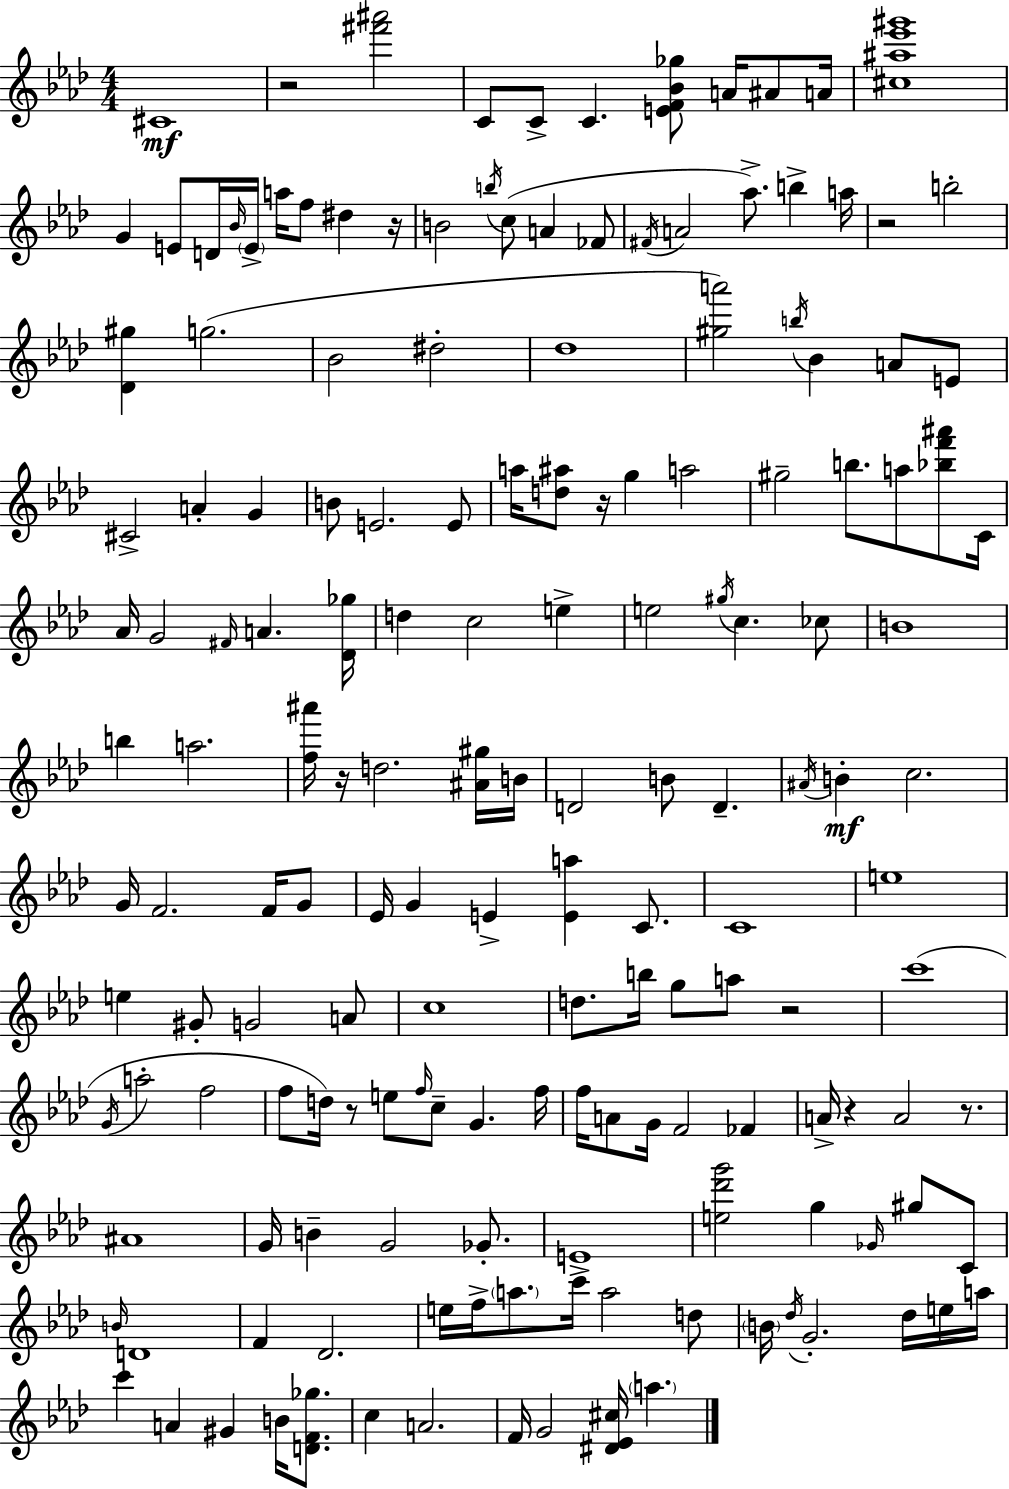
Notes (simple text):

C#4/w R/h [F#6,A#6]/h C4/e C4/e C4/q. [E4,F4,Bb4,Gb5]/e A4/s A#4/e A4/s [C#5,A#5,Eb6,G#6]/w G4/q E4/e D4/s {Bb4/s} E4/s A5/s F5/e D#5/q R/s B4/h {B5/s} C5/e A4/q Fb4/e {F#4/s} A4/h Ab5/e. B5/q A5/s R/h B5/h [Db4,G#5]/q G5/h. Bb4/h D#5/h Db5/w [G#5,A6]/h {B5/s} Bb4/q A4/e E4/e C#4/h A4/q G4/q B4/e E4/h. E4/e A5/s [D5,A#5]/e R/s G5/q A5/h G#5/h B5/e. A5/e [Bb5,F6,A#6]/e C4/s Ab4/s G4/h {F#4/s} A4/q. [Db4,Gb5]/s D5/q C5/h E5/q E5/h {G#5/s} C5/q. Cb5/e B4/w B5/q A5/h. [F5,A#6]/s R/s D5/h. [A#4,G#5]/s B4/s D4/h B4/e D4/q. {A#4/s} B4/q C5/h. G4/s F4/h. F4/s G4/e Eb4/s G4/q E4/q [E4,A5]/q C4/e. C4/w E5/w E5/q G#4/e G4/h A4/e C5/w D5/e. B5/s G5/e A5/e R/h C6/w {G4/s} A5/h F5/h F5/e D5/s R/e E5/e {F5/s} C5/e G4/q. F5/s F5/s A4/e G4/s F4/h Fb4/q A4/s R/q A4/h R/e. A#4/w G4/s B4/q G4/h Gb4/e. E4/w [E5,Db6,G6]/h G5/q {Gb4/s} G#5/e C4/e {B4/s} D4/w F4/q Db4/h. E5/s F5/s A5/e. C6/s A5/h D5/e B4/s {Db5/s} G4/h. Db5/s E5/s A5/s C6/q A4/q G#4/q B4/s [D4,F4,Gb5]/e. C5/q A4/h. F4/s G4/h [D#4,Eb4,C#5]/s A5/q.